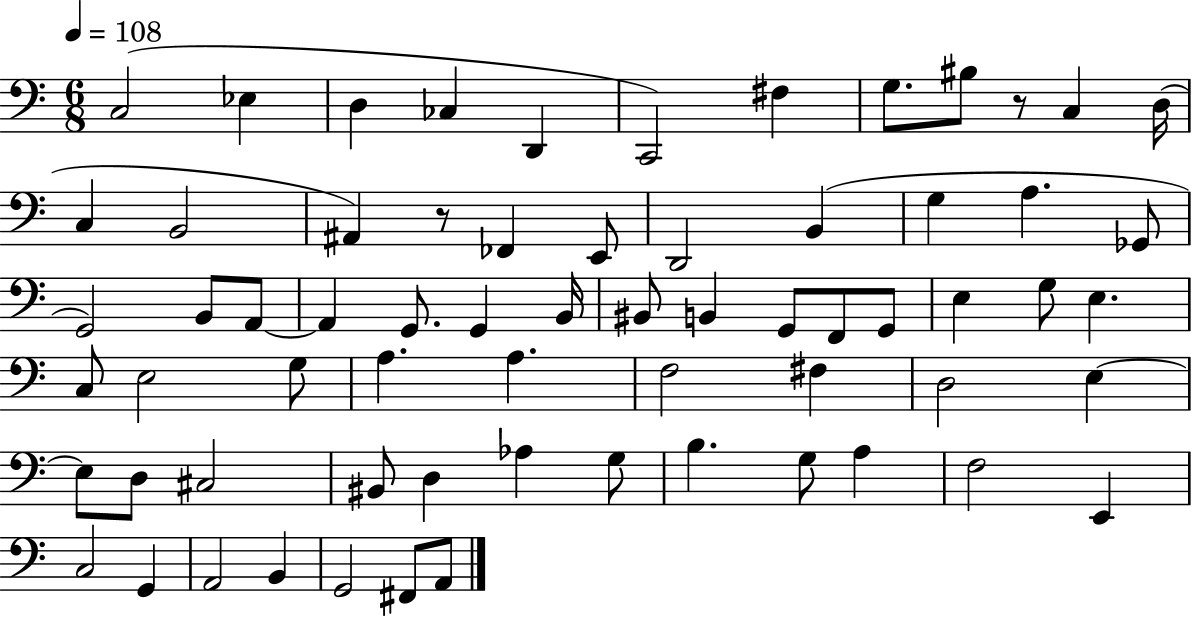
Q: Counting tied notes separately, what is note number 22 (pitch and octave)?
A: G2